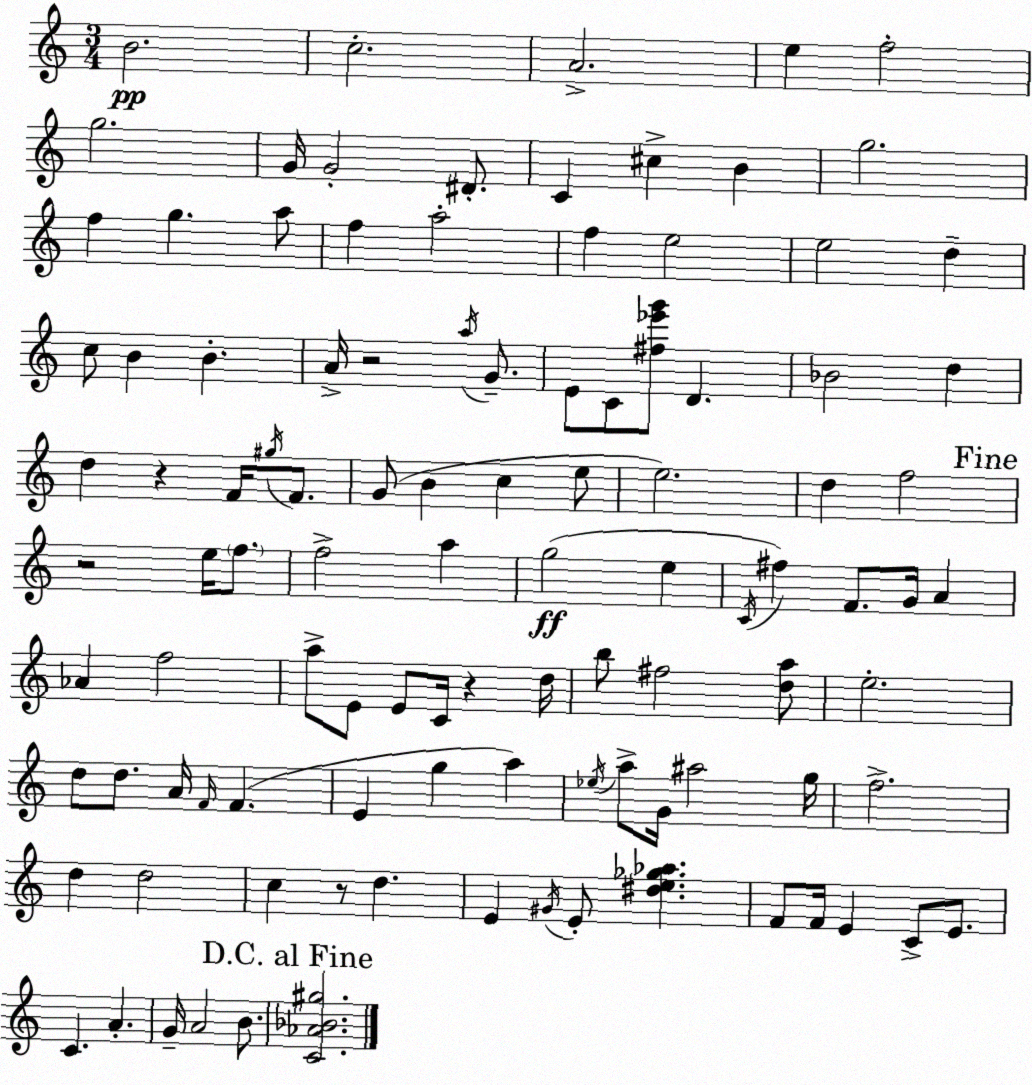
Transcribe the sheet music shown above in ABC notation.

X:1
T:
M:3/4
L:1/8
K:C
!pp!B6 | .c6 | !accent!A6 | e2 .f4 |
g6 | G/2 .G4 .^D3/2 | C2 !accent!^c2 B2 | g6 |
f2 g3 a | f2 .a4 | f2 e4 | e4 !tenuto!d2 |
c B2 .B3 | !accent!A/2 z4 {/a/2} !tenuto!G3/2 | E C [^f_e'g'] D3 | _B4 d2 |
d2 z2 F/2 {/^g/2} F3/2 | (G B2 c2 e | e6) | d2 f4 "^Fine"|
z4 e/2 f3/2 | !accent!f4 a2 | (!ff!g4 e2 | {/C/2} ^f2) =F3/2 G/2 A2 |
_A2 f4 | !accent!a E E C/2 z2 d/2 | b ^f4 [da] | .e6 |
d d3/2 A/2 {F/2} (F3 | E2 g2 a2) | {/_e/2} !accent!a G/2 ^a4 g/2 | !accent!f6 |
d2 d4 | c2 z d3 | E2 {/^G/2} .E [^de_g_a]3 | F F/2 E2 !accent!C E3/2 |
C3 .A3 | !tenuto!G/2 A4 B3/2 | [C_A_B^g]6 "^D.C. al Fine"|]